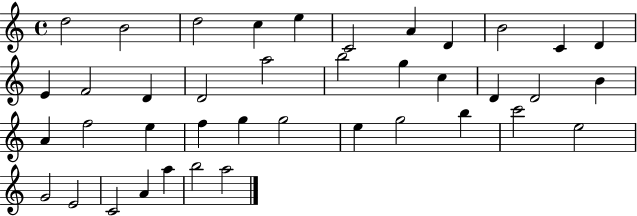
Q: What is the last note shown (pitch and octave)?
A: A5